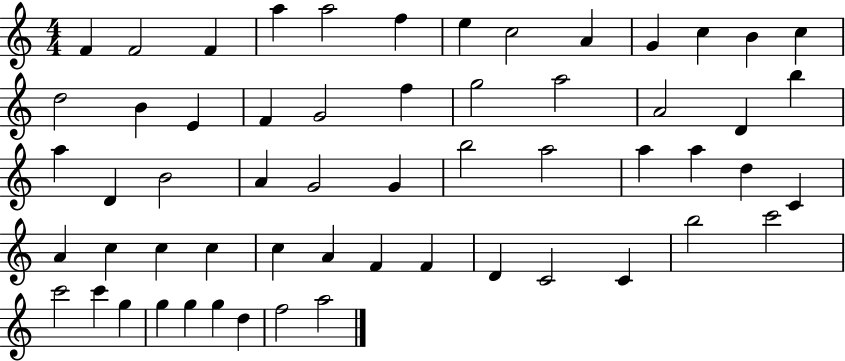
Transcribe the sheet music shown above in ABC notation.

X:1
T:
M:4/4
L:1/8
K:C
F2 F4 F2 | a2 a4 f2 | e2 c4 A2 | G2 c2 B2 c2 |
d4 B2 E2 | F2 G4 f2 | g4 a4 | A4 D2 b2 |
a2 D2 B4 | A2 G4 G2 | b4 a4 | a2 a2 d2 C2 |
A2 c2 c2 c2 | c2 A2 F2 F2 | D2 C4 C2 | b4 c'4 |
c'4 c'2 g2 | g2 g2 g2 d2 | f4 a4 |]